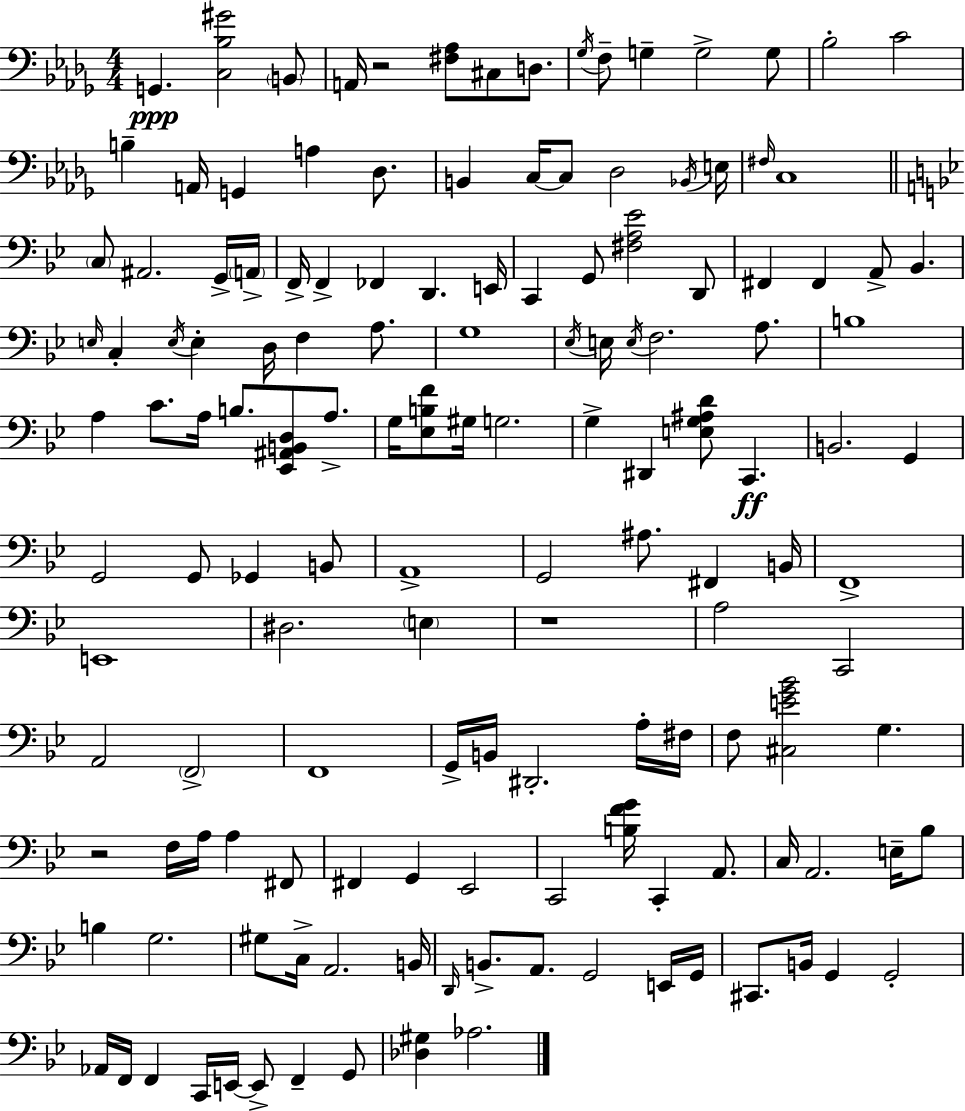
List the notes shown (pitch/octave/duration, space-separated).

G2/q. [C3,Bb3,G#4]/h B2/e A2/s R/h [F#3,Ab3]/e C#3/e D3/e. {Gb3/s} F3/e G3/q G3/h G3/e Bb3/h C4/h B3/q A2/s G2/q A3/q Db3/e. B2/q C3/s C3/e Db3/h {Bb2/s} E3/s {F#3/s} C3/w C3/e A#2/h. G2/s A2/s F2/s F2/q Fb2/q D2/q. E2/s C2/q G2/e [F#3,A3,Eb4]/h D2/e F#2/q F#2/q A2/e Bb2/q. {E3/s} C3/q {E3/s} E3/q D3/s F3/q A3/e. G3/w {Eb3/s} E3/s {E3/s} F3/h. A3/e. B3/w A3/q C4/e. A3/s B3/e. [Eb2,A#2,B2,D3]/e A3/e. G3/s [Eb3,B3,F4]/e G#3/s G3/h. G3/q D#2/q [E3,G3,A#3,D4]/e C2/q. B2/h. G2/q G2/h G2/e Gb2/q B2/e A2/w G2/h A#3/e. F#2/q B2/s F2/w E2/w D#3/h. E3/q R/w A3/h C2/h A2/h F2/h F2/w G2/s B2/s D#2/h. A3/s F#3/s F3/e [C#3,E4,G4,Bb4]/h G3/q. R/h F3/s A3/s A3/q F#2/e F#2/q G2/q Eb2/h C2/h [B3,F4,G4]/s C2/q A2/e. C3/s A2/h. E3/s Bb3/e B3/q G3/h. G#3/e C3/s A2/h. B2/s {D2/s} B2/e. A2/e. G2/h E2/s G2/s C#2/e. B2/s G2/q G2/h Ab2/s F2/s F2/q C2/s E2/s E2/e F2/q G2/e [Db3,G#3]/q Ab3/h.